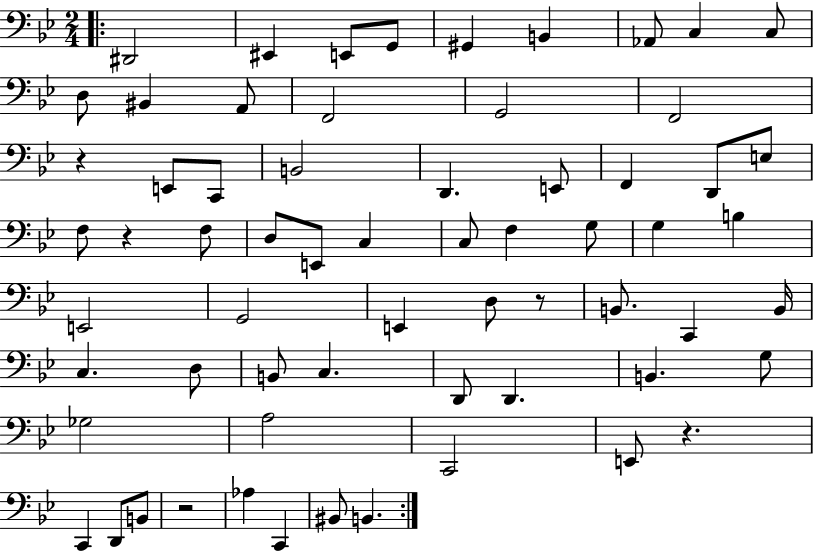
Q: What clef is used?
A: bass